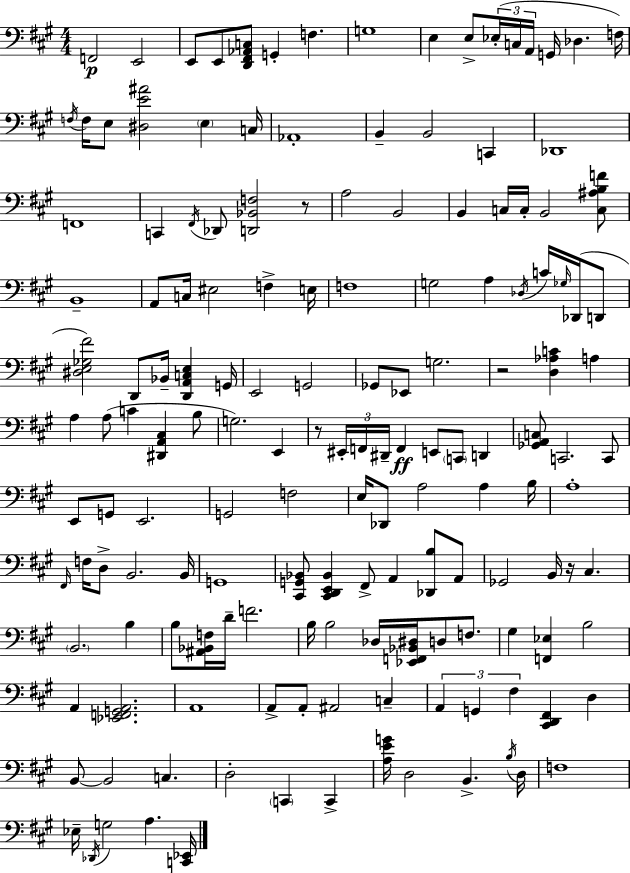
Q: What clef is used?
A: bass